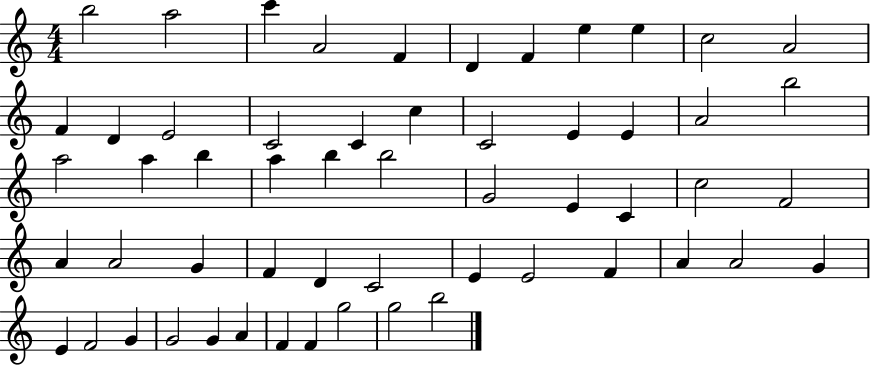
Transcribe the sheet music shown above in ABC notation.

X:1
T:
M:4/4
L:1/8
K:C
b4 a4 | c'2 A4 F2 | D2 F2 e2 e2 | c4 A4 |
F2 D2 E4 | C4 C2 c2 | C4 E2 E2 | A4 b4 |
a4 a2 b2 | a2 b2 b4 | G4 E2 C2 | c4 F4 |
A2 A4 G2 | F2 D2 C4 | E2 E4 F2 | A2 A4 G2 |
E2 F4 G2 | G4 G2 A2 | F2 F2 g4 | g4 b4 |]